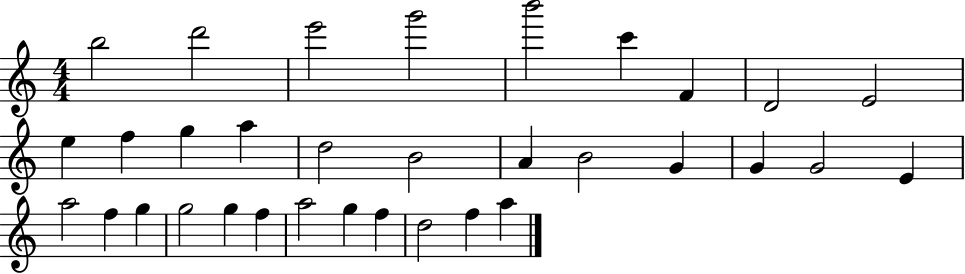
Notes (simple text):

B5/h D6/h E6/h G6/h B6/h C6/q F4/q D4/h E4/h E5/q F5/q G5/q A5/q D5/h B4/h A4/q B4/h G4/q G4/q G4/h E4/q A5/h F5/q G5/q G5/h G5/q F5/q A5/h G5/q F5/q D5/h F5/q A5/q